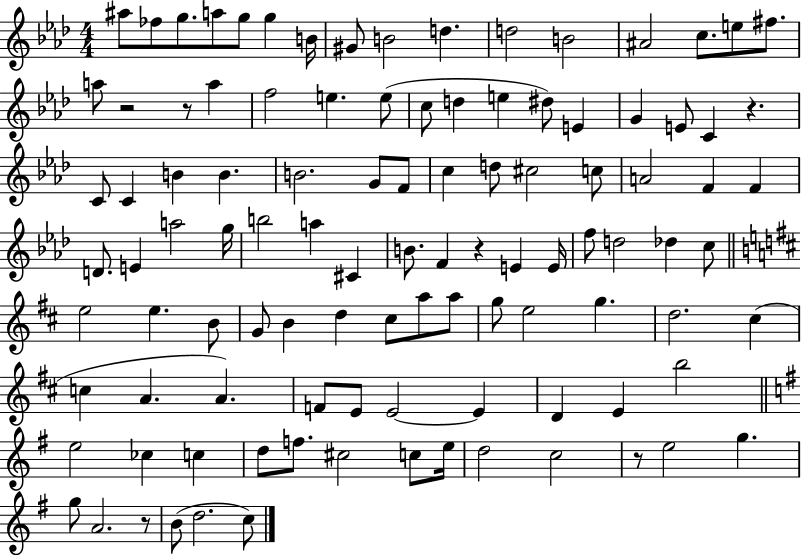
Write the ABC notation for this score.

X:1
T:
M:4/4
L:1/8
K:Ab
^a _f g3/2 =a g g2 =B/2 | ^G =B4 =d3 | =d4 =B4 | ^A4 c3/2 =e ^f3/2 |
=a z4 z =a2 | f4 =e3 (=e | c =d2 =e2 ^d) =E2 | G2 =E C2 z3 |
C C2 =B2 =B3 | =B6 G F | c2 =d ^c4 =c | =A4 F2 F2 |
=D3/2 =E2 =a4 g/2 | =b4 =a2 ^C2 | =B3/2 F2 z2 =E2 =E/2 | f =d4 _d2 c ||
K:D
e4 e3 B | G B2 d2 c a a | g e4 g3 | d6 (c2 |
=c2 A3 A3) | =F E E4- E2 | D2 E2 b4 ||
K:G
e4 _c2 =c2 | d =f3/2 ^c4 =c e/2 | d4 c4 | z e4 g3 |
g A6 z | (B d6 c) |]